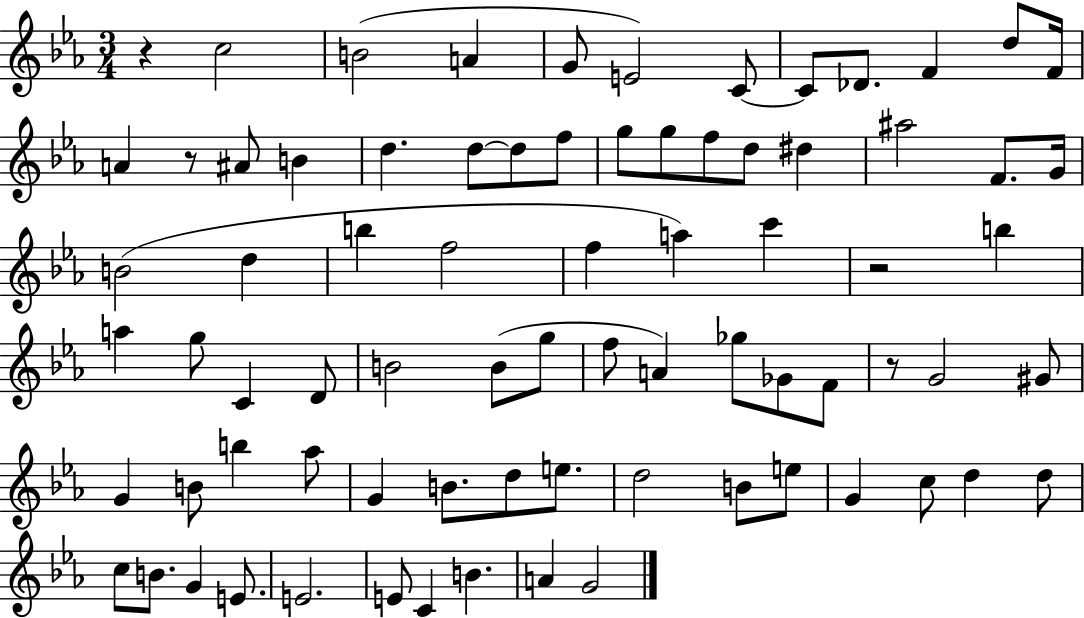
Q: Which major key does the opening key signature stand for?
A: Eb major